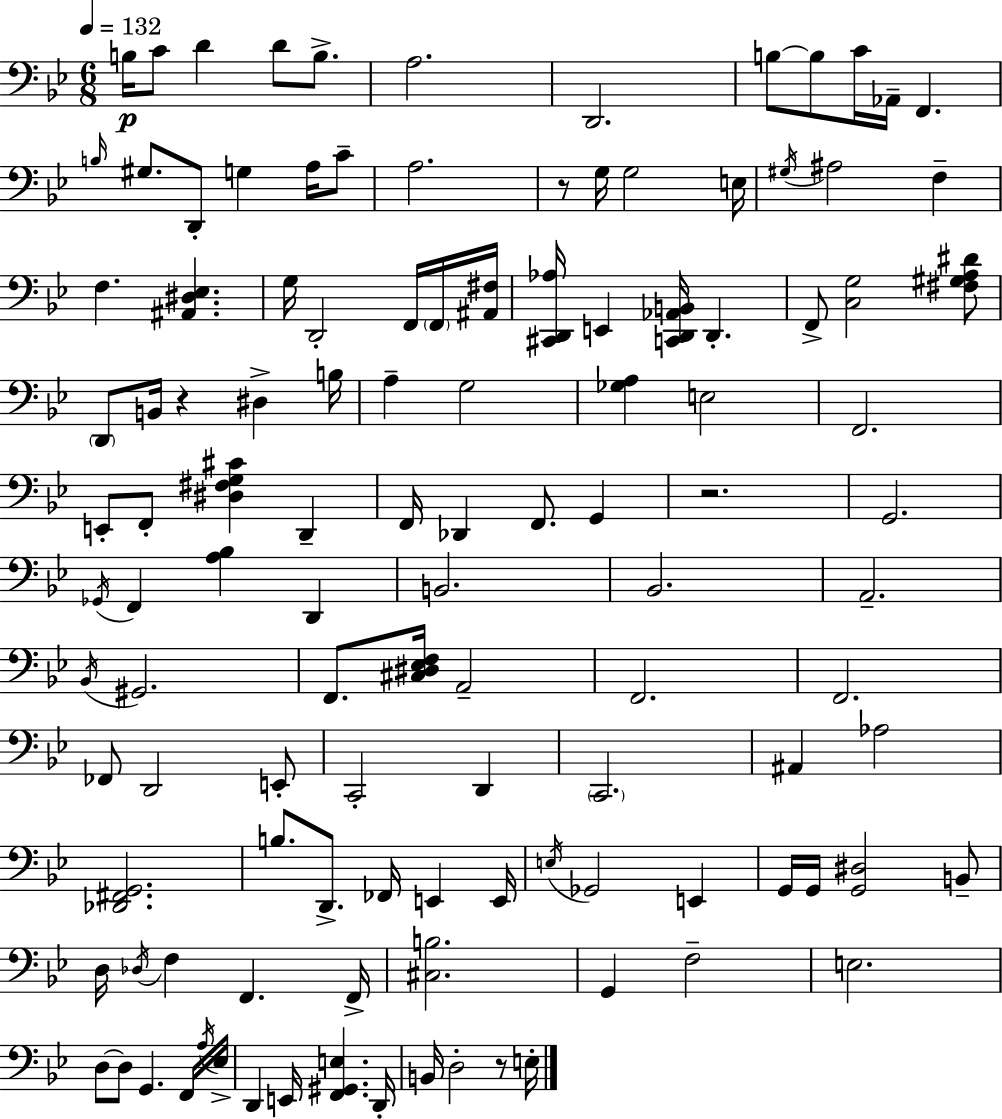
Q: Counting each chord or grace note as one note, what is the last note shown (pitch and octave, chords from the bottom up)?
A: E3